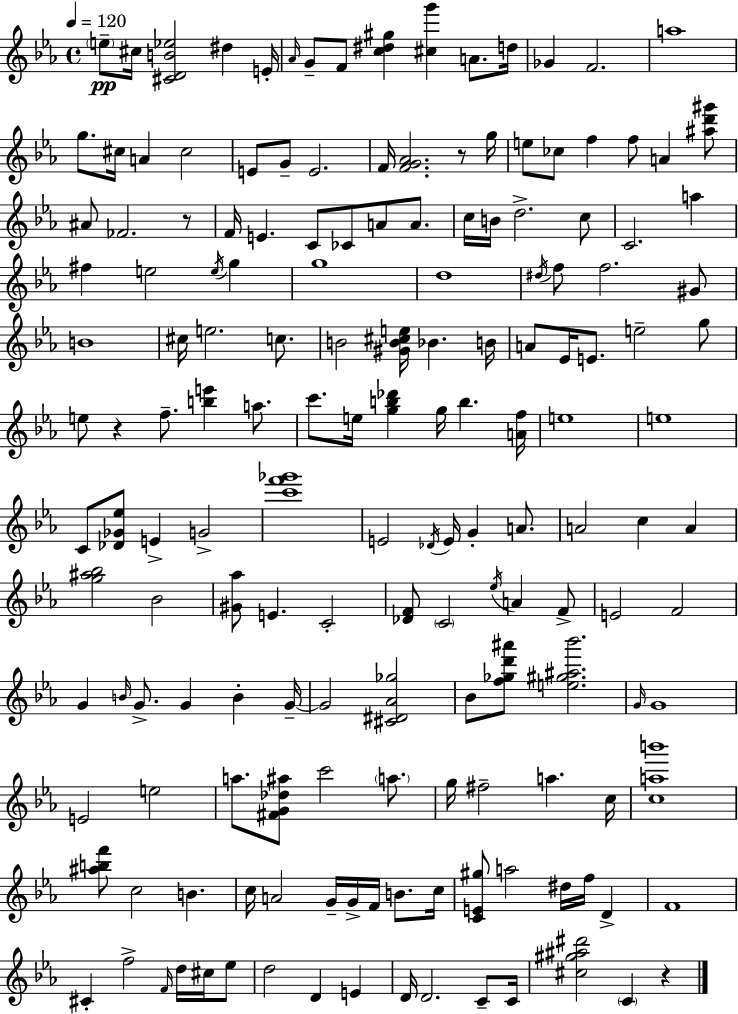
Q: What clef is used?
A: treble